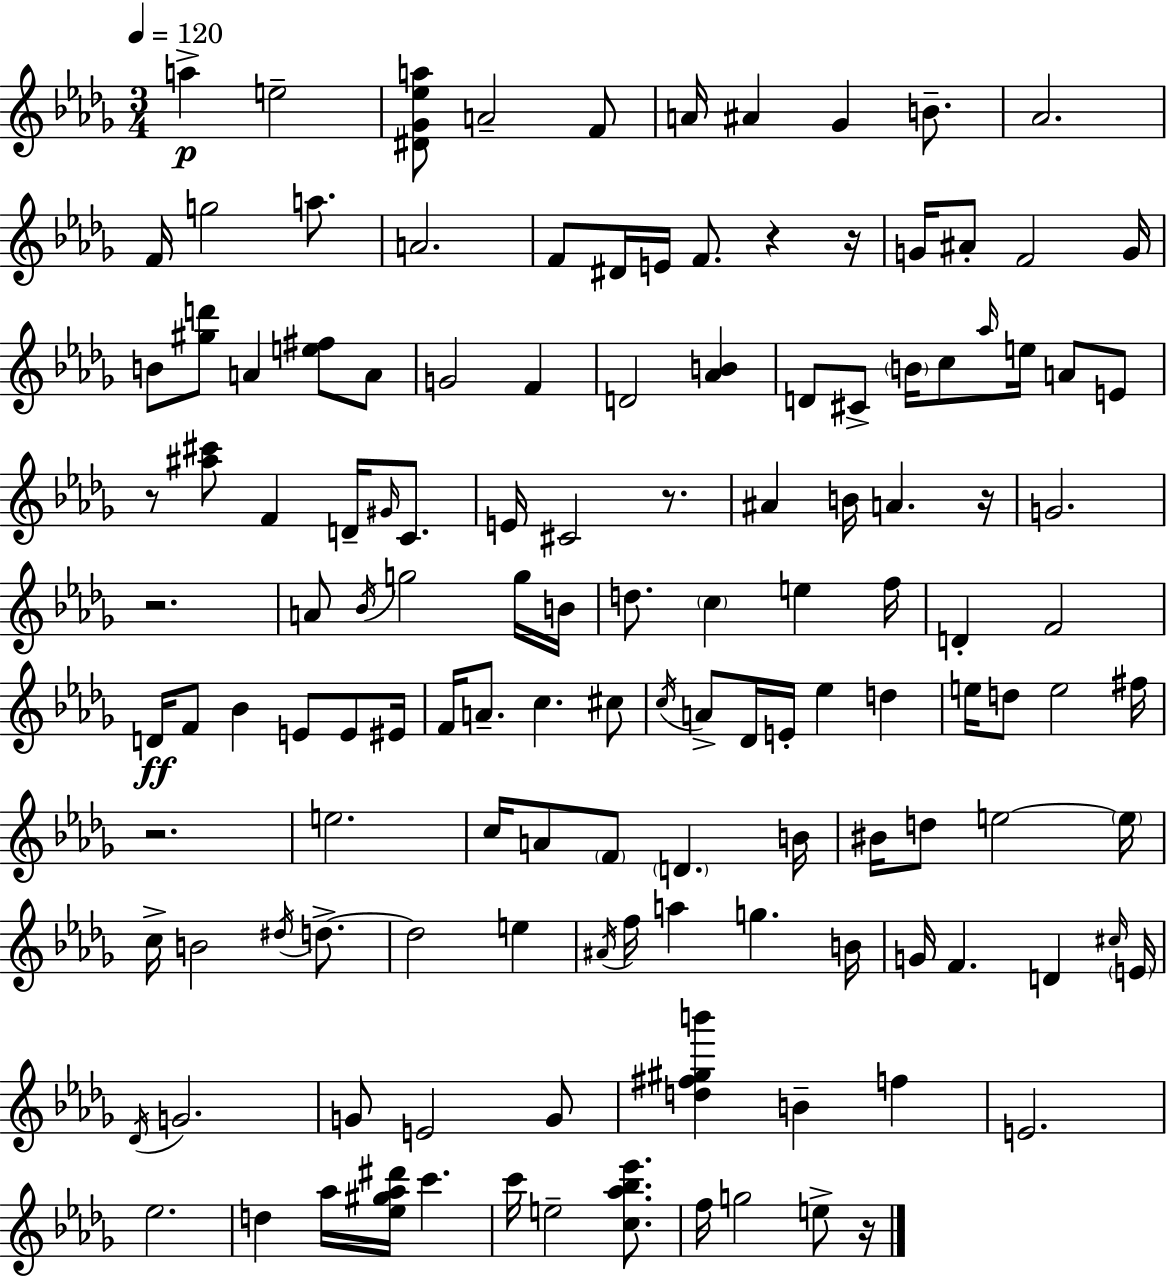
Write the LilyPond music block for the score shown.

{
  \clef treble
  \numericTimeSignature
  \time 3/4
  \key bes \minor
  \tempo 4 = 120
  a''4->\p e''2-- | <dis' ges' ees'' a''>8 a'2-- f'8 | a'16 ais'4 ges'4 b'8.-- | aes'2. | \break f'16 g''2 a''8. | a'2. | f'8 dis'16 e'16 f'8. r4 r16 | g'16 ais'8-. f'2 g'16 | \break b'8 <gis'' d'''>8 a'4 <e'' fis''>8 a'8 | g'2 f'4 | d'2 <aes' b'>4 | d'8 cis'8-> \parenthesize b'16 c''8 \grace { aes''16 } e''16 a'8 e'8 | \break r8 <ais'' cis'''>8 f'4 d'16-- \grace { gis'16 } c'8. | e'16 cis'2 r8. | ais'4 b'16 a'4. r16 | g'2. | \break r2. | a'8 \acciaccatura { bes'16 } g''2 g''16 b'16 | d''8. \parenthesize c''4 e''4 f''16 | d'4-. f'2 | \break d'16\ff f'8 bes'4 e'8 e'8 eis'16 | f'16 a'8.-- c''4. cis''8 | \acciaccatura { c''16 } a'8-> des'16 e'16-. ees''4 d''4 | e''16 d''8 e''2 fis''16 | \break r2. | e''2. | c''16 a'8 \parenthesize f'8 \parenthesize d'4. b'16 | bis'16 d''8 e''2~ \parenthesize e''16 | \break c''16-> b'2 \acciaccatura { dis''16 } d''8.->~ | d''2 e''4 | \acciaccatura { ais'16 } f''16 a''4 g''4. b'16 | g'16 f'4. d'4 \grace { cis''16 } \parenthesize e'16 | \break \acciaccatura { des'16 } g'2. | g'8 e'2 g'8 | <d'' fis'' gis'' b'''>4 b'4-- f''4 | e'2. | \break ees''2. | d''4 aes''16 <ees'' gis'' aes'' dis'''>16 c'''4. | c'''16 e''2-- <c'' aes'' bes'' ees'''>8. | f''16 g''2 e''8-> r16 | \break \bar "|."
}